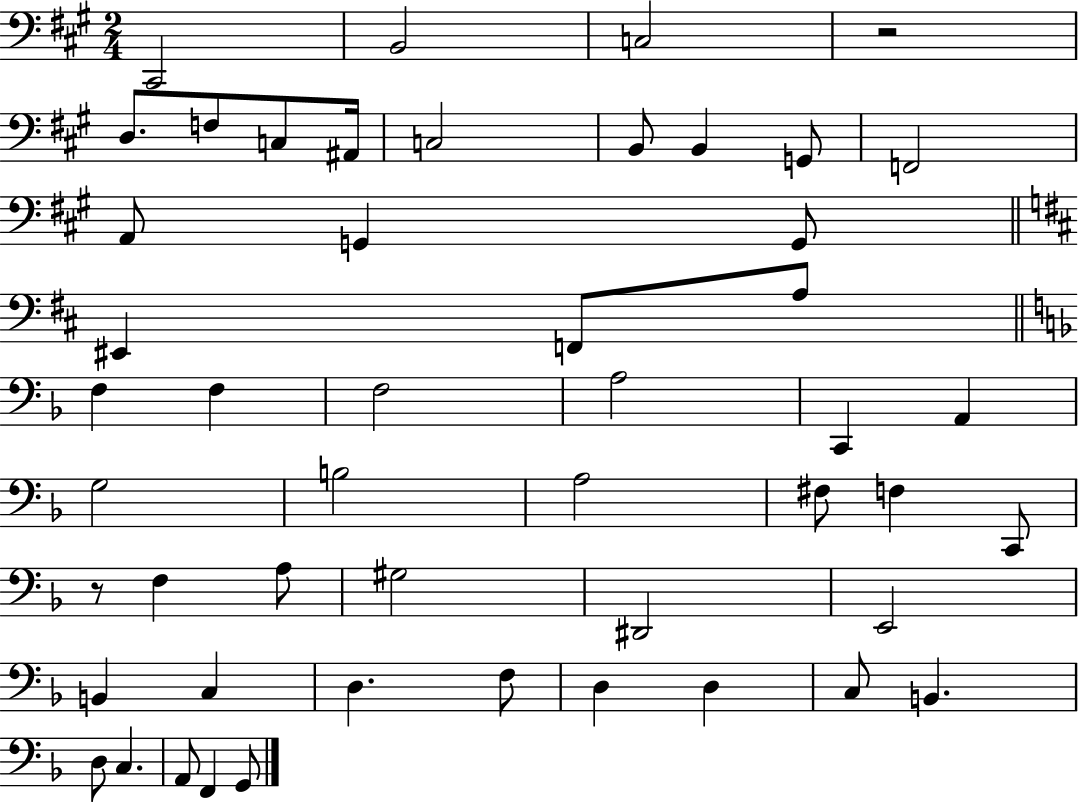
C#2/h B2/h C3/h R/h D3/e. F3/e C3/e A#2/s C3/h B2/e B2/q G2/e F2/h A2/e G2/q G2/e E#2/q F2/e A3/e F3/q F3/q F3/h A3/h C2/q A2/q G3/h B3/h A3/h F#3/e F3/q C2/e R/e F3/q A3/e G#3/h D#2/h E2/h B2/q C3/q D3/q. F3/e D3/q D3/q C3/e B2/q. D3/e C3/q. A2/e F2/q G2/e